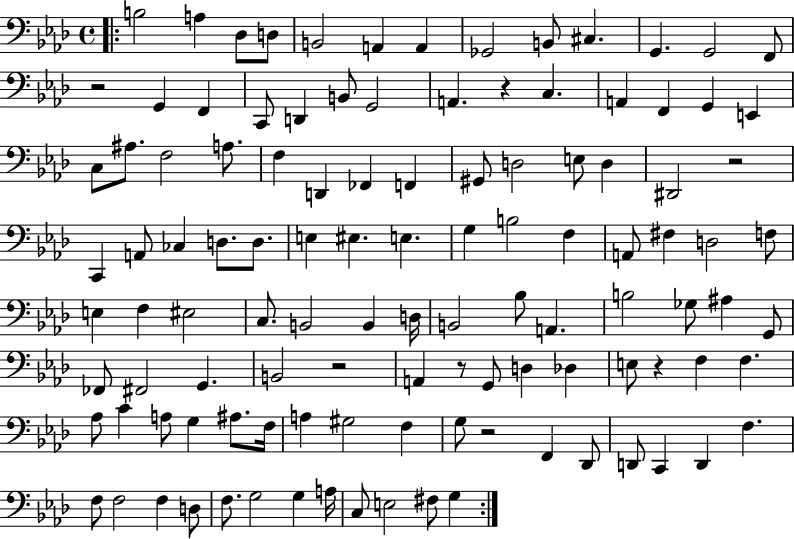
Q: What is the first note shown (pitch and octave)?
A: B3